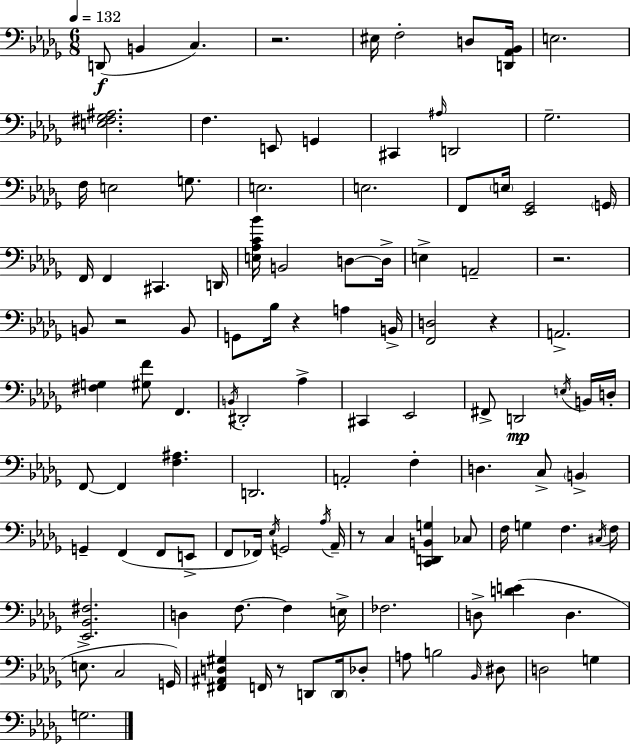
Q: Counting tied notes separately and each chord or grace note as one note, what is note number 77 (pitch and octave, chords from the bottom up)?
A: [C2,D2,B2,G3]